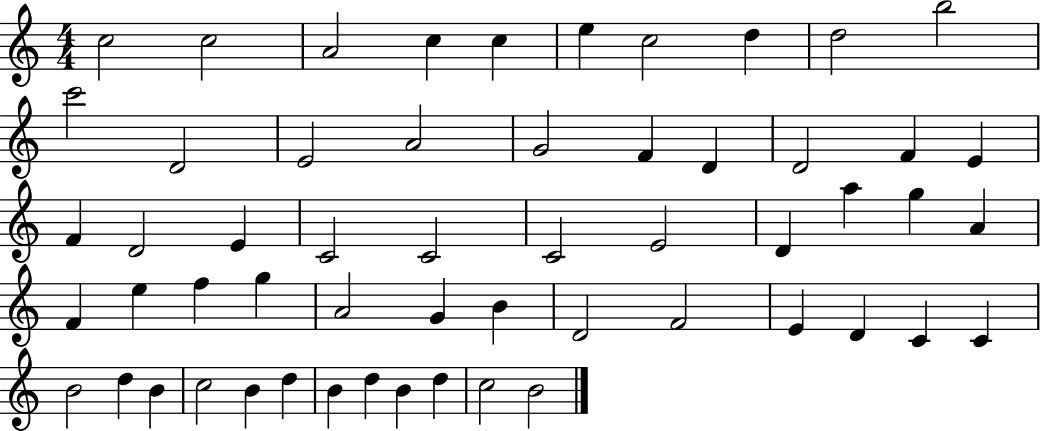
X:1
T:
M:4/4
L:1/8
K:C
c4 c4 | A4 c2 c2 | e2 c4 d2 | d4 b4 |
c'4 D4 | E4 A4 | G4 F2 D2 | D4 F2 E2 |
F2 D4 E2 | C4 C4 | C4 E4 | D2 a2 g2 A2 |
F2 e2 f2 g2 | A4 G2 B2 | D4 F4 | E2 D2 C2 C2 |
B4 d2 B2 | c4 B2 d2 | B2 d2 B2 d2 | c4 B4 |]